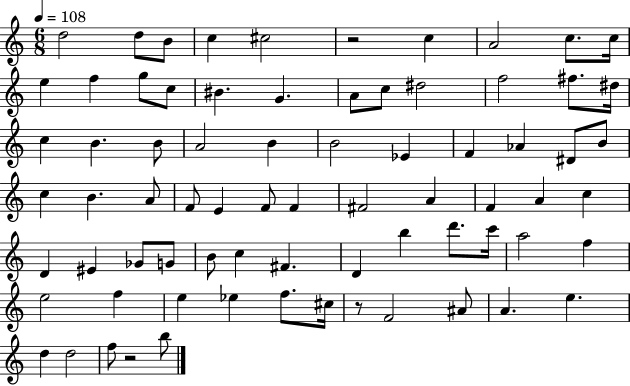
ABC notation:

X:1
T:
M:6/8
L:1/8
Q:1/4=108
K:C
d4 d B | c2 ^c4 | z4 c2 | A4 c3/2 c/2 |
e2 f2 g c | ^B3 G3 | A c ^d4 | f4 ^f3/2 ^d/2 |
c2 B3 B | A4 B2 | B4 _E2 | F2 _A2 ^D B |
c2 B3 A | F E2 F F2 | ^F4 A2 | F2 A2 c2 |
D2 ^E2 _G =G | B c2 ^F3 | D2 b2 d'3/2 c'/2 | a4 f2 |
e4 f2 | e2 _e2 f3/2 ^c/2 | z F4 ^A | A3 e3 |
d2 d4 | f z4 b |]